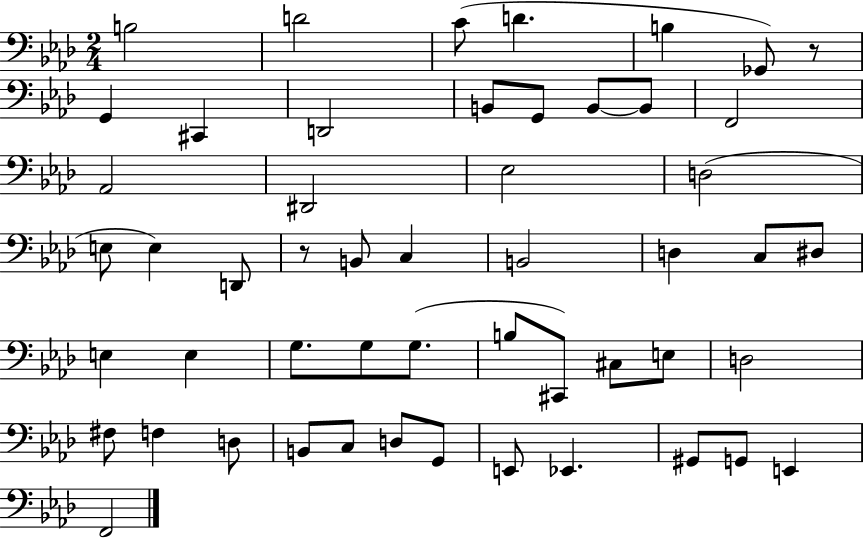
{
  \clef bass
  \numericTimeSignature
  \time 2/4
  \key aes \major
  b2 | d'2 | c'8( d'4. | b4 ges,8) r8 | \break g,4 cis,4 | d,2 | b,8 g,8 b,8~ b,8 | f,2 | \break aes,2 | dis,2 | ees2 | d2( | \break e8 e4) d,8 | r8 b,8 c4 | b,2 | d4 c8 dis8 | \break e4 e4 | g8. g8 g8.( | b8 cis,8) cis8 e8 | d2 | \break fis8 f4 d8 | b,8 c8 d8 g,8 | e,8 ees,4. | gis,8 g,8 e,4 | \break f,2 | \bar "|."
}